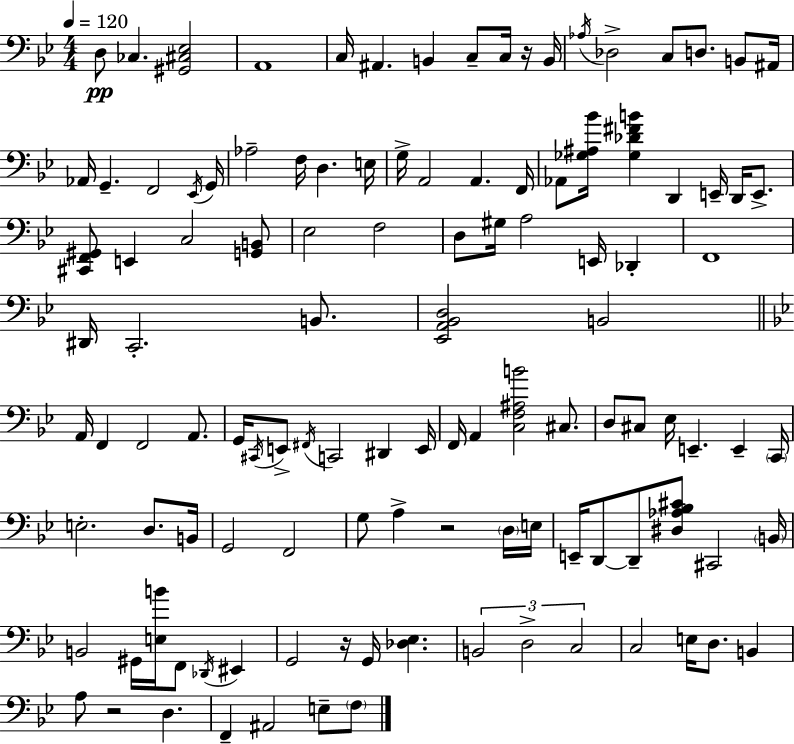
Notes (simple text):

D3/e Cb3/q. [G#2,C#3,Eb3]/h A2/w C3/s A#2/q. B2/q C3/e C3/s R/s B2/s {Ab3/s} Db3/h C3/e D3/e. B2/e A#2/s Ab2/s G2/q. F2/h {Eb2/s} G2/s Ab3/h F3/s D3/q. E3/s G3/s A2/h A2/q. F2/s Ab2/e [Gb3,A#3,Bb4]/s [Gb3,Db4,F#4,B4]/q D2/q E2/s D2/s E2/e. [C#2,F2,G#2]/e E2/q C3/h [G2,B2]/e Eb3/h F3/h D3/e G#3/s A3/h E2/s Db2/q F2/w D#2/s C2/h. B2/e. [Eb2,A2,Bb2,D3]/h B2/h A2/s F2/q F2/h A2/e. G2/s {C#2/s} E2/e {F#2/s} C2/h D#2/q E2/s F2/s A2/q [C3,F3,A#3,B4]/h C#3/e. D3/e C#3/e Eb3/s E2/q. E2/q C2/s E3/h. D3/e. B2/s G2/h F2/h G3/e A3/q R/h D3/s E3/s E2/s D2/e D2/e [D#3,Ab3,Bb3,C#4]/e C#2/h B2/s B2/h G#2/s [E3,B4]/s F2/e {Db2/s} E#2/q G2/h R/s G2/s [Db3,Eb3]/q. 3(B2/h D3/h C3/h) C3/h E3/s D3/e. B2/q A3/e R/h D3/q. F2/q A#2/h E3/e F3/e